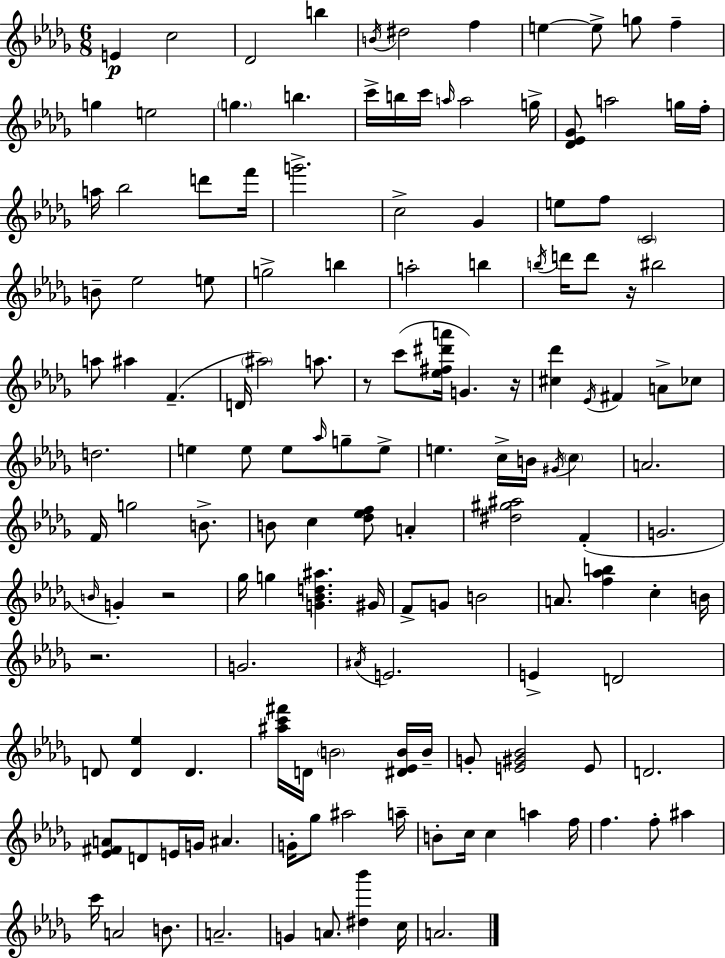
{
  \clef treble
  \numericTimeSignature
  \time 6/8
  \key bes \minor
  e'4\p c''2 | des'2 b''4 | \acciaccatura { b'16 } dis''2 f''4 | e''4~ e''8-> g''8 f''4-- | \break g''4 e''2 | \parenthesize g''4. b''4. | c'''16-> b''16 c'''16 \grace { a''16 } a''2 g''16-> | <des' ees' ges'>8 a''2 g''16 f''16-. | \break a''16 bes''2 d'''8 f'''16 | g'''2.-> | c''2-> ges'4 | e''8 f''8 \parenthesize c'2 | \break b'8-- ees''2 e''8 | g''2-> b''4 | a''2-. b''4 | \acciaccatura { b''16 } d'''16 d'''8 r16 bis''2 | \break a''8 ais''4 f'4.--( | d'16 \parenthesize ais''2) a''8. | r8 c'''8( <ees'' fis'' dis''' a'''>16 g'4.) r16 | <cis'' des'''>4 \acciaccatura { ees'16 } fis'4 a'8-> ces''8 | \break d''2. | e''4 e''8 e''8 \grace { aes''16 } g''8-- e''8-> | e''4. c''16-> b'16 \acciaccatura { gis'16 } \parenthesize c''4 | a'2. | \break f'16 g''2 b'8.-> | b'8 c''4 <des'' ees'' f''>8 a'4-. | <dis'' gis'' ais''>2 f'4-.( | g'2. | \break \grace { b'16 } g'4-.) r2 | ges''16 g''4 <g' bes' d'' ais''>4. gis'16 | f'8-> g'8 b'2 | a'8. <f'' aes'' b''>4 c''4-. b'16 | \break r2. | g'2. | \acciaccatura { ais'16 } e'2. | e'4-> d'2 | \break d'8 <d' ees''>4 d'4. | <ais'' c''' fis'''>16 d'16 \parenthesize b'2 <dis' ees' b'>16 b'16-- | g'8-. <e' gis' bes'>2 e'8 | d'2. | \break <ees' fis' a'>8 d'8 e'16 g'16 ais'4. | g'16-. ges''8 ais''2 a''16-- | b'8-. c''16 c''4 a''4 f''16 | f''4. f''8-. ais''4 | \break c'''16 a'2 b'8. | a'2.-- | g'4 a'8. <dis'' bes'''>4 c''16 | a'2. | \break \bar "|."
}